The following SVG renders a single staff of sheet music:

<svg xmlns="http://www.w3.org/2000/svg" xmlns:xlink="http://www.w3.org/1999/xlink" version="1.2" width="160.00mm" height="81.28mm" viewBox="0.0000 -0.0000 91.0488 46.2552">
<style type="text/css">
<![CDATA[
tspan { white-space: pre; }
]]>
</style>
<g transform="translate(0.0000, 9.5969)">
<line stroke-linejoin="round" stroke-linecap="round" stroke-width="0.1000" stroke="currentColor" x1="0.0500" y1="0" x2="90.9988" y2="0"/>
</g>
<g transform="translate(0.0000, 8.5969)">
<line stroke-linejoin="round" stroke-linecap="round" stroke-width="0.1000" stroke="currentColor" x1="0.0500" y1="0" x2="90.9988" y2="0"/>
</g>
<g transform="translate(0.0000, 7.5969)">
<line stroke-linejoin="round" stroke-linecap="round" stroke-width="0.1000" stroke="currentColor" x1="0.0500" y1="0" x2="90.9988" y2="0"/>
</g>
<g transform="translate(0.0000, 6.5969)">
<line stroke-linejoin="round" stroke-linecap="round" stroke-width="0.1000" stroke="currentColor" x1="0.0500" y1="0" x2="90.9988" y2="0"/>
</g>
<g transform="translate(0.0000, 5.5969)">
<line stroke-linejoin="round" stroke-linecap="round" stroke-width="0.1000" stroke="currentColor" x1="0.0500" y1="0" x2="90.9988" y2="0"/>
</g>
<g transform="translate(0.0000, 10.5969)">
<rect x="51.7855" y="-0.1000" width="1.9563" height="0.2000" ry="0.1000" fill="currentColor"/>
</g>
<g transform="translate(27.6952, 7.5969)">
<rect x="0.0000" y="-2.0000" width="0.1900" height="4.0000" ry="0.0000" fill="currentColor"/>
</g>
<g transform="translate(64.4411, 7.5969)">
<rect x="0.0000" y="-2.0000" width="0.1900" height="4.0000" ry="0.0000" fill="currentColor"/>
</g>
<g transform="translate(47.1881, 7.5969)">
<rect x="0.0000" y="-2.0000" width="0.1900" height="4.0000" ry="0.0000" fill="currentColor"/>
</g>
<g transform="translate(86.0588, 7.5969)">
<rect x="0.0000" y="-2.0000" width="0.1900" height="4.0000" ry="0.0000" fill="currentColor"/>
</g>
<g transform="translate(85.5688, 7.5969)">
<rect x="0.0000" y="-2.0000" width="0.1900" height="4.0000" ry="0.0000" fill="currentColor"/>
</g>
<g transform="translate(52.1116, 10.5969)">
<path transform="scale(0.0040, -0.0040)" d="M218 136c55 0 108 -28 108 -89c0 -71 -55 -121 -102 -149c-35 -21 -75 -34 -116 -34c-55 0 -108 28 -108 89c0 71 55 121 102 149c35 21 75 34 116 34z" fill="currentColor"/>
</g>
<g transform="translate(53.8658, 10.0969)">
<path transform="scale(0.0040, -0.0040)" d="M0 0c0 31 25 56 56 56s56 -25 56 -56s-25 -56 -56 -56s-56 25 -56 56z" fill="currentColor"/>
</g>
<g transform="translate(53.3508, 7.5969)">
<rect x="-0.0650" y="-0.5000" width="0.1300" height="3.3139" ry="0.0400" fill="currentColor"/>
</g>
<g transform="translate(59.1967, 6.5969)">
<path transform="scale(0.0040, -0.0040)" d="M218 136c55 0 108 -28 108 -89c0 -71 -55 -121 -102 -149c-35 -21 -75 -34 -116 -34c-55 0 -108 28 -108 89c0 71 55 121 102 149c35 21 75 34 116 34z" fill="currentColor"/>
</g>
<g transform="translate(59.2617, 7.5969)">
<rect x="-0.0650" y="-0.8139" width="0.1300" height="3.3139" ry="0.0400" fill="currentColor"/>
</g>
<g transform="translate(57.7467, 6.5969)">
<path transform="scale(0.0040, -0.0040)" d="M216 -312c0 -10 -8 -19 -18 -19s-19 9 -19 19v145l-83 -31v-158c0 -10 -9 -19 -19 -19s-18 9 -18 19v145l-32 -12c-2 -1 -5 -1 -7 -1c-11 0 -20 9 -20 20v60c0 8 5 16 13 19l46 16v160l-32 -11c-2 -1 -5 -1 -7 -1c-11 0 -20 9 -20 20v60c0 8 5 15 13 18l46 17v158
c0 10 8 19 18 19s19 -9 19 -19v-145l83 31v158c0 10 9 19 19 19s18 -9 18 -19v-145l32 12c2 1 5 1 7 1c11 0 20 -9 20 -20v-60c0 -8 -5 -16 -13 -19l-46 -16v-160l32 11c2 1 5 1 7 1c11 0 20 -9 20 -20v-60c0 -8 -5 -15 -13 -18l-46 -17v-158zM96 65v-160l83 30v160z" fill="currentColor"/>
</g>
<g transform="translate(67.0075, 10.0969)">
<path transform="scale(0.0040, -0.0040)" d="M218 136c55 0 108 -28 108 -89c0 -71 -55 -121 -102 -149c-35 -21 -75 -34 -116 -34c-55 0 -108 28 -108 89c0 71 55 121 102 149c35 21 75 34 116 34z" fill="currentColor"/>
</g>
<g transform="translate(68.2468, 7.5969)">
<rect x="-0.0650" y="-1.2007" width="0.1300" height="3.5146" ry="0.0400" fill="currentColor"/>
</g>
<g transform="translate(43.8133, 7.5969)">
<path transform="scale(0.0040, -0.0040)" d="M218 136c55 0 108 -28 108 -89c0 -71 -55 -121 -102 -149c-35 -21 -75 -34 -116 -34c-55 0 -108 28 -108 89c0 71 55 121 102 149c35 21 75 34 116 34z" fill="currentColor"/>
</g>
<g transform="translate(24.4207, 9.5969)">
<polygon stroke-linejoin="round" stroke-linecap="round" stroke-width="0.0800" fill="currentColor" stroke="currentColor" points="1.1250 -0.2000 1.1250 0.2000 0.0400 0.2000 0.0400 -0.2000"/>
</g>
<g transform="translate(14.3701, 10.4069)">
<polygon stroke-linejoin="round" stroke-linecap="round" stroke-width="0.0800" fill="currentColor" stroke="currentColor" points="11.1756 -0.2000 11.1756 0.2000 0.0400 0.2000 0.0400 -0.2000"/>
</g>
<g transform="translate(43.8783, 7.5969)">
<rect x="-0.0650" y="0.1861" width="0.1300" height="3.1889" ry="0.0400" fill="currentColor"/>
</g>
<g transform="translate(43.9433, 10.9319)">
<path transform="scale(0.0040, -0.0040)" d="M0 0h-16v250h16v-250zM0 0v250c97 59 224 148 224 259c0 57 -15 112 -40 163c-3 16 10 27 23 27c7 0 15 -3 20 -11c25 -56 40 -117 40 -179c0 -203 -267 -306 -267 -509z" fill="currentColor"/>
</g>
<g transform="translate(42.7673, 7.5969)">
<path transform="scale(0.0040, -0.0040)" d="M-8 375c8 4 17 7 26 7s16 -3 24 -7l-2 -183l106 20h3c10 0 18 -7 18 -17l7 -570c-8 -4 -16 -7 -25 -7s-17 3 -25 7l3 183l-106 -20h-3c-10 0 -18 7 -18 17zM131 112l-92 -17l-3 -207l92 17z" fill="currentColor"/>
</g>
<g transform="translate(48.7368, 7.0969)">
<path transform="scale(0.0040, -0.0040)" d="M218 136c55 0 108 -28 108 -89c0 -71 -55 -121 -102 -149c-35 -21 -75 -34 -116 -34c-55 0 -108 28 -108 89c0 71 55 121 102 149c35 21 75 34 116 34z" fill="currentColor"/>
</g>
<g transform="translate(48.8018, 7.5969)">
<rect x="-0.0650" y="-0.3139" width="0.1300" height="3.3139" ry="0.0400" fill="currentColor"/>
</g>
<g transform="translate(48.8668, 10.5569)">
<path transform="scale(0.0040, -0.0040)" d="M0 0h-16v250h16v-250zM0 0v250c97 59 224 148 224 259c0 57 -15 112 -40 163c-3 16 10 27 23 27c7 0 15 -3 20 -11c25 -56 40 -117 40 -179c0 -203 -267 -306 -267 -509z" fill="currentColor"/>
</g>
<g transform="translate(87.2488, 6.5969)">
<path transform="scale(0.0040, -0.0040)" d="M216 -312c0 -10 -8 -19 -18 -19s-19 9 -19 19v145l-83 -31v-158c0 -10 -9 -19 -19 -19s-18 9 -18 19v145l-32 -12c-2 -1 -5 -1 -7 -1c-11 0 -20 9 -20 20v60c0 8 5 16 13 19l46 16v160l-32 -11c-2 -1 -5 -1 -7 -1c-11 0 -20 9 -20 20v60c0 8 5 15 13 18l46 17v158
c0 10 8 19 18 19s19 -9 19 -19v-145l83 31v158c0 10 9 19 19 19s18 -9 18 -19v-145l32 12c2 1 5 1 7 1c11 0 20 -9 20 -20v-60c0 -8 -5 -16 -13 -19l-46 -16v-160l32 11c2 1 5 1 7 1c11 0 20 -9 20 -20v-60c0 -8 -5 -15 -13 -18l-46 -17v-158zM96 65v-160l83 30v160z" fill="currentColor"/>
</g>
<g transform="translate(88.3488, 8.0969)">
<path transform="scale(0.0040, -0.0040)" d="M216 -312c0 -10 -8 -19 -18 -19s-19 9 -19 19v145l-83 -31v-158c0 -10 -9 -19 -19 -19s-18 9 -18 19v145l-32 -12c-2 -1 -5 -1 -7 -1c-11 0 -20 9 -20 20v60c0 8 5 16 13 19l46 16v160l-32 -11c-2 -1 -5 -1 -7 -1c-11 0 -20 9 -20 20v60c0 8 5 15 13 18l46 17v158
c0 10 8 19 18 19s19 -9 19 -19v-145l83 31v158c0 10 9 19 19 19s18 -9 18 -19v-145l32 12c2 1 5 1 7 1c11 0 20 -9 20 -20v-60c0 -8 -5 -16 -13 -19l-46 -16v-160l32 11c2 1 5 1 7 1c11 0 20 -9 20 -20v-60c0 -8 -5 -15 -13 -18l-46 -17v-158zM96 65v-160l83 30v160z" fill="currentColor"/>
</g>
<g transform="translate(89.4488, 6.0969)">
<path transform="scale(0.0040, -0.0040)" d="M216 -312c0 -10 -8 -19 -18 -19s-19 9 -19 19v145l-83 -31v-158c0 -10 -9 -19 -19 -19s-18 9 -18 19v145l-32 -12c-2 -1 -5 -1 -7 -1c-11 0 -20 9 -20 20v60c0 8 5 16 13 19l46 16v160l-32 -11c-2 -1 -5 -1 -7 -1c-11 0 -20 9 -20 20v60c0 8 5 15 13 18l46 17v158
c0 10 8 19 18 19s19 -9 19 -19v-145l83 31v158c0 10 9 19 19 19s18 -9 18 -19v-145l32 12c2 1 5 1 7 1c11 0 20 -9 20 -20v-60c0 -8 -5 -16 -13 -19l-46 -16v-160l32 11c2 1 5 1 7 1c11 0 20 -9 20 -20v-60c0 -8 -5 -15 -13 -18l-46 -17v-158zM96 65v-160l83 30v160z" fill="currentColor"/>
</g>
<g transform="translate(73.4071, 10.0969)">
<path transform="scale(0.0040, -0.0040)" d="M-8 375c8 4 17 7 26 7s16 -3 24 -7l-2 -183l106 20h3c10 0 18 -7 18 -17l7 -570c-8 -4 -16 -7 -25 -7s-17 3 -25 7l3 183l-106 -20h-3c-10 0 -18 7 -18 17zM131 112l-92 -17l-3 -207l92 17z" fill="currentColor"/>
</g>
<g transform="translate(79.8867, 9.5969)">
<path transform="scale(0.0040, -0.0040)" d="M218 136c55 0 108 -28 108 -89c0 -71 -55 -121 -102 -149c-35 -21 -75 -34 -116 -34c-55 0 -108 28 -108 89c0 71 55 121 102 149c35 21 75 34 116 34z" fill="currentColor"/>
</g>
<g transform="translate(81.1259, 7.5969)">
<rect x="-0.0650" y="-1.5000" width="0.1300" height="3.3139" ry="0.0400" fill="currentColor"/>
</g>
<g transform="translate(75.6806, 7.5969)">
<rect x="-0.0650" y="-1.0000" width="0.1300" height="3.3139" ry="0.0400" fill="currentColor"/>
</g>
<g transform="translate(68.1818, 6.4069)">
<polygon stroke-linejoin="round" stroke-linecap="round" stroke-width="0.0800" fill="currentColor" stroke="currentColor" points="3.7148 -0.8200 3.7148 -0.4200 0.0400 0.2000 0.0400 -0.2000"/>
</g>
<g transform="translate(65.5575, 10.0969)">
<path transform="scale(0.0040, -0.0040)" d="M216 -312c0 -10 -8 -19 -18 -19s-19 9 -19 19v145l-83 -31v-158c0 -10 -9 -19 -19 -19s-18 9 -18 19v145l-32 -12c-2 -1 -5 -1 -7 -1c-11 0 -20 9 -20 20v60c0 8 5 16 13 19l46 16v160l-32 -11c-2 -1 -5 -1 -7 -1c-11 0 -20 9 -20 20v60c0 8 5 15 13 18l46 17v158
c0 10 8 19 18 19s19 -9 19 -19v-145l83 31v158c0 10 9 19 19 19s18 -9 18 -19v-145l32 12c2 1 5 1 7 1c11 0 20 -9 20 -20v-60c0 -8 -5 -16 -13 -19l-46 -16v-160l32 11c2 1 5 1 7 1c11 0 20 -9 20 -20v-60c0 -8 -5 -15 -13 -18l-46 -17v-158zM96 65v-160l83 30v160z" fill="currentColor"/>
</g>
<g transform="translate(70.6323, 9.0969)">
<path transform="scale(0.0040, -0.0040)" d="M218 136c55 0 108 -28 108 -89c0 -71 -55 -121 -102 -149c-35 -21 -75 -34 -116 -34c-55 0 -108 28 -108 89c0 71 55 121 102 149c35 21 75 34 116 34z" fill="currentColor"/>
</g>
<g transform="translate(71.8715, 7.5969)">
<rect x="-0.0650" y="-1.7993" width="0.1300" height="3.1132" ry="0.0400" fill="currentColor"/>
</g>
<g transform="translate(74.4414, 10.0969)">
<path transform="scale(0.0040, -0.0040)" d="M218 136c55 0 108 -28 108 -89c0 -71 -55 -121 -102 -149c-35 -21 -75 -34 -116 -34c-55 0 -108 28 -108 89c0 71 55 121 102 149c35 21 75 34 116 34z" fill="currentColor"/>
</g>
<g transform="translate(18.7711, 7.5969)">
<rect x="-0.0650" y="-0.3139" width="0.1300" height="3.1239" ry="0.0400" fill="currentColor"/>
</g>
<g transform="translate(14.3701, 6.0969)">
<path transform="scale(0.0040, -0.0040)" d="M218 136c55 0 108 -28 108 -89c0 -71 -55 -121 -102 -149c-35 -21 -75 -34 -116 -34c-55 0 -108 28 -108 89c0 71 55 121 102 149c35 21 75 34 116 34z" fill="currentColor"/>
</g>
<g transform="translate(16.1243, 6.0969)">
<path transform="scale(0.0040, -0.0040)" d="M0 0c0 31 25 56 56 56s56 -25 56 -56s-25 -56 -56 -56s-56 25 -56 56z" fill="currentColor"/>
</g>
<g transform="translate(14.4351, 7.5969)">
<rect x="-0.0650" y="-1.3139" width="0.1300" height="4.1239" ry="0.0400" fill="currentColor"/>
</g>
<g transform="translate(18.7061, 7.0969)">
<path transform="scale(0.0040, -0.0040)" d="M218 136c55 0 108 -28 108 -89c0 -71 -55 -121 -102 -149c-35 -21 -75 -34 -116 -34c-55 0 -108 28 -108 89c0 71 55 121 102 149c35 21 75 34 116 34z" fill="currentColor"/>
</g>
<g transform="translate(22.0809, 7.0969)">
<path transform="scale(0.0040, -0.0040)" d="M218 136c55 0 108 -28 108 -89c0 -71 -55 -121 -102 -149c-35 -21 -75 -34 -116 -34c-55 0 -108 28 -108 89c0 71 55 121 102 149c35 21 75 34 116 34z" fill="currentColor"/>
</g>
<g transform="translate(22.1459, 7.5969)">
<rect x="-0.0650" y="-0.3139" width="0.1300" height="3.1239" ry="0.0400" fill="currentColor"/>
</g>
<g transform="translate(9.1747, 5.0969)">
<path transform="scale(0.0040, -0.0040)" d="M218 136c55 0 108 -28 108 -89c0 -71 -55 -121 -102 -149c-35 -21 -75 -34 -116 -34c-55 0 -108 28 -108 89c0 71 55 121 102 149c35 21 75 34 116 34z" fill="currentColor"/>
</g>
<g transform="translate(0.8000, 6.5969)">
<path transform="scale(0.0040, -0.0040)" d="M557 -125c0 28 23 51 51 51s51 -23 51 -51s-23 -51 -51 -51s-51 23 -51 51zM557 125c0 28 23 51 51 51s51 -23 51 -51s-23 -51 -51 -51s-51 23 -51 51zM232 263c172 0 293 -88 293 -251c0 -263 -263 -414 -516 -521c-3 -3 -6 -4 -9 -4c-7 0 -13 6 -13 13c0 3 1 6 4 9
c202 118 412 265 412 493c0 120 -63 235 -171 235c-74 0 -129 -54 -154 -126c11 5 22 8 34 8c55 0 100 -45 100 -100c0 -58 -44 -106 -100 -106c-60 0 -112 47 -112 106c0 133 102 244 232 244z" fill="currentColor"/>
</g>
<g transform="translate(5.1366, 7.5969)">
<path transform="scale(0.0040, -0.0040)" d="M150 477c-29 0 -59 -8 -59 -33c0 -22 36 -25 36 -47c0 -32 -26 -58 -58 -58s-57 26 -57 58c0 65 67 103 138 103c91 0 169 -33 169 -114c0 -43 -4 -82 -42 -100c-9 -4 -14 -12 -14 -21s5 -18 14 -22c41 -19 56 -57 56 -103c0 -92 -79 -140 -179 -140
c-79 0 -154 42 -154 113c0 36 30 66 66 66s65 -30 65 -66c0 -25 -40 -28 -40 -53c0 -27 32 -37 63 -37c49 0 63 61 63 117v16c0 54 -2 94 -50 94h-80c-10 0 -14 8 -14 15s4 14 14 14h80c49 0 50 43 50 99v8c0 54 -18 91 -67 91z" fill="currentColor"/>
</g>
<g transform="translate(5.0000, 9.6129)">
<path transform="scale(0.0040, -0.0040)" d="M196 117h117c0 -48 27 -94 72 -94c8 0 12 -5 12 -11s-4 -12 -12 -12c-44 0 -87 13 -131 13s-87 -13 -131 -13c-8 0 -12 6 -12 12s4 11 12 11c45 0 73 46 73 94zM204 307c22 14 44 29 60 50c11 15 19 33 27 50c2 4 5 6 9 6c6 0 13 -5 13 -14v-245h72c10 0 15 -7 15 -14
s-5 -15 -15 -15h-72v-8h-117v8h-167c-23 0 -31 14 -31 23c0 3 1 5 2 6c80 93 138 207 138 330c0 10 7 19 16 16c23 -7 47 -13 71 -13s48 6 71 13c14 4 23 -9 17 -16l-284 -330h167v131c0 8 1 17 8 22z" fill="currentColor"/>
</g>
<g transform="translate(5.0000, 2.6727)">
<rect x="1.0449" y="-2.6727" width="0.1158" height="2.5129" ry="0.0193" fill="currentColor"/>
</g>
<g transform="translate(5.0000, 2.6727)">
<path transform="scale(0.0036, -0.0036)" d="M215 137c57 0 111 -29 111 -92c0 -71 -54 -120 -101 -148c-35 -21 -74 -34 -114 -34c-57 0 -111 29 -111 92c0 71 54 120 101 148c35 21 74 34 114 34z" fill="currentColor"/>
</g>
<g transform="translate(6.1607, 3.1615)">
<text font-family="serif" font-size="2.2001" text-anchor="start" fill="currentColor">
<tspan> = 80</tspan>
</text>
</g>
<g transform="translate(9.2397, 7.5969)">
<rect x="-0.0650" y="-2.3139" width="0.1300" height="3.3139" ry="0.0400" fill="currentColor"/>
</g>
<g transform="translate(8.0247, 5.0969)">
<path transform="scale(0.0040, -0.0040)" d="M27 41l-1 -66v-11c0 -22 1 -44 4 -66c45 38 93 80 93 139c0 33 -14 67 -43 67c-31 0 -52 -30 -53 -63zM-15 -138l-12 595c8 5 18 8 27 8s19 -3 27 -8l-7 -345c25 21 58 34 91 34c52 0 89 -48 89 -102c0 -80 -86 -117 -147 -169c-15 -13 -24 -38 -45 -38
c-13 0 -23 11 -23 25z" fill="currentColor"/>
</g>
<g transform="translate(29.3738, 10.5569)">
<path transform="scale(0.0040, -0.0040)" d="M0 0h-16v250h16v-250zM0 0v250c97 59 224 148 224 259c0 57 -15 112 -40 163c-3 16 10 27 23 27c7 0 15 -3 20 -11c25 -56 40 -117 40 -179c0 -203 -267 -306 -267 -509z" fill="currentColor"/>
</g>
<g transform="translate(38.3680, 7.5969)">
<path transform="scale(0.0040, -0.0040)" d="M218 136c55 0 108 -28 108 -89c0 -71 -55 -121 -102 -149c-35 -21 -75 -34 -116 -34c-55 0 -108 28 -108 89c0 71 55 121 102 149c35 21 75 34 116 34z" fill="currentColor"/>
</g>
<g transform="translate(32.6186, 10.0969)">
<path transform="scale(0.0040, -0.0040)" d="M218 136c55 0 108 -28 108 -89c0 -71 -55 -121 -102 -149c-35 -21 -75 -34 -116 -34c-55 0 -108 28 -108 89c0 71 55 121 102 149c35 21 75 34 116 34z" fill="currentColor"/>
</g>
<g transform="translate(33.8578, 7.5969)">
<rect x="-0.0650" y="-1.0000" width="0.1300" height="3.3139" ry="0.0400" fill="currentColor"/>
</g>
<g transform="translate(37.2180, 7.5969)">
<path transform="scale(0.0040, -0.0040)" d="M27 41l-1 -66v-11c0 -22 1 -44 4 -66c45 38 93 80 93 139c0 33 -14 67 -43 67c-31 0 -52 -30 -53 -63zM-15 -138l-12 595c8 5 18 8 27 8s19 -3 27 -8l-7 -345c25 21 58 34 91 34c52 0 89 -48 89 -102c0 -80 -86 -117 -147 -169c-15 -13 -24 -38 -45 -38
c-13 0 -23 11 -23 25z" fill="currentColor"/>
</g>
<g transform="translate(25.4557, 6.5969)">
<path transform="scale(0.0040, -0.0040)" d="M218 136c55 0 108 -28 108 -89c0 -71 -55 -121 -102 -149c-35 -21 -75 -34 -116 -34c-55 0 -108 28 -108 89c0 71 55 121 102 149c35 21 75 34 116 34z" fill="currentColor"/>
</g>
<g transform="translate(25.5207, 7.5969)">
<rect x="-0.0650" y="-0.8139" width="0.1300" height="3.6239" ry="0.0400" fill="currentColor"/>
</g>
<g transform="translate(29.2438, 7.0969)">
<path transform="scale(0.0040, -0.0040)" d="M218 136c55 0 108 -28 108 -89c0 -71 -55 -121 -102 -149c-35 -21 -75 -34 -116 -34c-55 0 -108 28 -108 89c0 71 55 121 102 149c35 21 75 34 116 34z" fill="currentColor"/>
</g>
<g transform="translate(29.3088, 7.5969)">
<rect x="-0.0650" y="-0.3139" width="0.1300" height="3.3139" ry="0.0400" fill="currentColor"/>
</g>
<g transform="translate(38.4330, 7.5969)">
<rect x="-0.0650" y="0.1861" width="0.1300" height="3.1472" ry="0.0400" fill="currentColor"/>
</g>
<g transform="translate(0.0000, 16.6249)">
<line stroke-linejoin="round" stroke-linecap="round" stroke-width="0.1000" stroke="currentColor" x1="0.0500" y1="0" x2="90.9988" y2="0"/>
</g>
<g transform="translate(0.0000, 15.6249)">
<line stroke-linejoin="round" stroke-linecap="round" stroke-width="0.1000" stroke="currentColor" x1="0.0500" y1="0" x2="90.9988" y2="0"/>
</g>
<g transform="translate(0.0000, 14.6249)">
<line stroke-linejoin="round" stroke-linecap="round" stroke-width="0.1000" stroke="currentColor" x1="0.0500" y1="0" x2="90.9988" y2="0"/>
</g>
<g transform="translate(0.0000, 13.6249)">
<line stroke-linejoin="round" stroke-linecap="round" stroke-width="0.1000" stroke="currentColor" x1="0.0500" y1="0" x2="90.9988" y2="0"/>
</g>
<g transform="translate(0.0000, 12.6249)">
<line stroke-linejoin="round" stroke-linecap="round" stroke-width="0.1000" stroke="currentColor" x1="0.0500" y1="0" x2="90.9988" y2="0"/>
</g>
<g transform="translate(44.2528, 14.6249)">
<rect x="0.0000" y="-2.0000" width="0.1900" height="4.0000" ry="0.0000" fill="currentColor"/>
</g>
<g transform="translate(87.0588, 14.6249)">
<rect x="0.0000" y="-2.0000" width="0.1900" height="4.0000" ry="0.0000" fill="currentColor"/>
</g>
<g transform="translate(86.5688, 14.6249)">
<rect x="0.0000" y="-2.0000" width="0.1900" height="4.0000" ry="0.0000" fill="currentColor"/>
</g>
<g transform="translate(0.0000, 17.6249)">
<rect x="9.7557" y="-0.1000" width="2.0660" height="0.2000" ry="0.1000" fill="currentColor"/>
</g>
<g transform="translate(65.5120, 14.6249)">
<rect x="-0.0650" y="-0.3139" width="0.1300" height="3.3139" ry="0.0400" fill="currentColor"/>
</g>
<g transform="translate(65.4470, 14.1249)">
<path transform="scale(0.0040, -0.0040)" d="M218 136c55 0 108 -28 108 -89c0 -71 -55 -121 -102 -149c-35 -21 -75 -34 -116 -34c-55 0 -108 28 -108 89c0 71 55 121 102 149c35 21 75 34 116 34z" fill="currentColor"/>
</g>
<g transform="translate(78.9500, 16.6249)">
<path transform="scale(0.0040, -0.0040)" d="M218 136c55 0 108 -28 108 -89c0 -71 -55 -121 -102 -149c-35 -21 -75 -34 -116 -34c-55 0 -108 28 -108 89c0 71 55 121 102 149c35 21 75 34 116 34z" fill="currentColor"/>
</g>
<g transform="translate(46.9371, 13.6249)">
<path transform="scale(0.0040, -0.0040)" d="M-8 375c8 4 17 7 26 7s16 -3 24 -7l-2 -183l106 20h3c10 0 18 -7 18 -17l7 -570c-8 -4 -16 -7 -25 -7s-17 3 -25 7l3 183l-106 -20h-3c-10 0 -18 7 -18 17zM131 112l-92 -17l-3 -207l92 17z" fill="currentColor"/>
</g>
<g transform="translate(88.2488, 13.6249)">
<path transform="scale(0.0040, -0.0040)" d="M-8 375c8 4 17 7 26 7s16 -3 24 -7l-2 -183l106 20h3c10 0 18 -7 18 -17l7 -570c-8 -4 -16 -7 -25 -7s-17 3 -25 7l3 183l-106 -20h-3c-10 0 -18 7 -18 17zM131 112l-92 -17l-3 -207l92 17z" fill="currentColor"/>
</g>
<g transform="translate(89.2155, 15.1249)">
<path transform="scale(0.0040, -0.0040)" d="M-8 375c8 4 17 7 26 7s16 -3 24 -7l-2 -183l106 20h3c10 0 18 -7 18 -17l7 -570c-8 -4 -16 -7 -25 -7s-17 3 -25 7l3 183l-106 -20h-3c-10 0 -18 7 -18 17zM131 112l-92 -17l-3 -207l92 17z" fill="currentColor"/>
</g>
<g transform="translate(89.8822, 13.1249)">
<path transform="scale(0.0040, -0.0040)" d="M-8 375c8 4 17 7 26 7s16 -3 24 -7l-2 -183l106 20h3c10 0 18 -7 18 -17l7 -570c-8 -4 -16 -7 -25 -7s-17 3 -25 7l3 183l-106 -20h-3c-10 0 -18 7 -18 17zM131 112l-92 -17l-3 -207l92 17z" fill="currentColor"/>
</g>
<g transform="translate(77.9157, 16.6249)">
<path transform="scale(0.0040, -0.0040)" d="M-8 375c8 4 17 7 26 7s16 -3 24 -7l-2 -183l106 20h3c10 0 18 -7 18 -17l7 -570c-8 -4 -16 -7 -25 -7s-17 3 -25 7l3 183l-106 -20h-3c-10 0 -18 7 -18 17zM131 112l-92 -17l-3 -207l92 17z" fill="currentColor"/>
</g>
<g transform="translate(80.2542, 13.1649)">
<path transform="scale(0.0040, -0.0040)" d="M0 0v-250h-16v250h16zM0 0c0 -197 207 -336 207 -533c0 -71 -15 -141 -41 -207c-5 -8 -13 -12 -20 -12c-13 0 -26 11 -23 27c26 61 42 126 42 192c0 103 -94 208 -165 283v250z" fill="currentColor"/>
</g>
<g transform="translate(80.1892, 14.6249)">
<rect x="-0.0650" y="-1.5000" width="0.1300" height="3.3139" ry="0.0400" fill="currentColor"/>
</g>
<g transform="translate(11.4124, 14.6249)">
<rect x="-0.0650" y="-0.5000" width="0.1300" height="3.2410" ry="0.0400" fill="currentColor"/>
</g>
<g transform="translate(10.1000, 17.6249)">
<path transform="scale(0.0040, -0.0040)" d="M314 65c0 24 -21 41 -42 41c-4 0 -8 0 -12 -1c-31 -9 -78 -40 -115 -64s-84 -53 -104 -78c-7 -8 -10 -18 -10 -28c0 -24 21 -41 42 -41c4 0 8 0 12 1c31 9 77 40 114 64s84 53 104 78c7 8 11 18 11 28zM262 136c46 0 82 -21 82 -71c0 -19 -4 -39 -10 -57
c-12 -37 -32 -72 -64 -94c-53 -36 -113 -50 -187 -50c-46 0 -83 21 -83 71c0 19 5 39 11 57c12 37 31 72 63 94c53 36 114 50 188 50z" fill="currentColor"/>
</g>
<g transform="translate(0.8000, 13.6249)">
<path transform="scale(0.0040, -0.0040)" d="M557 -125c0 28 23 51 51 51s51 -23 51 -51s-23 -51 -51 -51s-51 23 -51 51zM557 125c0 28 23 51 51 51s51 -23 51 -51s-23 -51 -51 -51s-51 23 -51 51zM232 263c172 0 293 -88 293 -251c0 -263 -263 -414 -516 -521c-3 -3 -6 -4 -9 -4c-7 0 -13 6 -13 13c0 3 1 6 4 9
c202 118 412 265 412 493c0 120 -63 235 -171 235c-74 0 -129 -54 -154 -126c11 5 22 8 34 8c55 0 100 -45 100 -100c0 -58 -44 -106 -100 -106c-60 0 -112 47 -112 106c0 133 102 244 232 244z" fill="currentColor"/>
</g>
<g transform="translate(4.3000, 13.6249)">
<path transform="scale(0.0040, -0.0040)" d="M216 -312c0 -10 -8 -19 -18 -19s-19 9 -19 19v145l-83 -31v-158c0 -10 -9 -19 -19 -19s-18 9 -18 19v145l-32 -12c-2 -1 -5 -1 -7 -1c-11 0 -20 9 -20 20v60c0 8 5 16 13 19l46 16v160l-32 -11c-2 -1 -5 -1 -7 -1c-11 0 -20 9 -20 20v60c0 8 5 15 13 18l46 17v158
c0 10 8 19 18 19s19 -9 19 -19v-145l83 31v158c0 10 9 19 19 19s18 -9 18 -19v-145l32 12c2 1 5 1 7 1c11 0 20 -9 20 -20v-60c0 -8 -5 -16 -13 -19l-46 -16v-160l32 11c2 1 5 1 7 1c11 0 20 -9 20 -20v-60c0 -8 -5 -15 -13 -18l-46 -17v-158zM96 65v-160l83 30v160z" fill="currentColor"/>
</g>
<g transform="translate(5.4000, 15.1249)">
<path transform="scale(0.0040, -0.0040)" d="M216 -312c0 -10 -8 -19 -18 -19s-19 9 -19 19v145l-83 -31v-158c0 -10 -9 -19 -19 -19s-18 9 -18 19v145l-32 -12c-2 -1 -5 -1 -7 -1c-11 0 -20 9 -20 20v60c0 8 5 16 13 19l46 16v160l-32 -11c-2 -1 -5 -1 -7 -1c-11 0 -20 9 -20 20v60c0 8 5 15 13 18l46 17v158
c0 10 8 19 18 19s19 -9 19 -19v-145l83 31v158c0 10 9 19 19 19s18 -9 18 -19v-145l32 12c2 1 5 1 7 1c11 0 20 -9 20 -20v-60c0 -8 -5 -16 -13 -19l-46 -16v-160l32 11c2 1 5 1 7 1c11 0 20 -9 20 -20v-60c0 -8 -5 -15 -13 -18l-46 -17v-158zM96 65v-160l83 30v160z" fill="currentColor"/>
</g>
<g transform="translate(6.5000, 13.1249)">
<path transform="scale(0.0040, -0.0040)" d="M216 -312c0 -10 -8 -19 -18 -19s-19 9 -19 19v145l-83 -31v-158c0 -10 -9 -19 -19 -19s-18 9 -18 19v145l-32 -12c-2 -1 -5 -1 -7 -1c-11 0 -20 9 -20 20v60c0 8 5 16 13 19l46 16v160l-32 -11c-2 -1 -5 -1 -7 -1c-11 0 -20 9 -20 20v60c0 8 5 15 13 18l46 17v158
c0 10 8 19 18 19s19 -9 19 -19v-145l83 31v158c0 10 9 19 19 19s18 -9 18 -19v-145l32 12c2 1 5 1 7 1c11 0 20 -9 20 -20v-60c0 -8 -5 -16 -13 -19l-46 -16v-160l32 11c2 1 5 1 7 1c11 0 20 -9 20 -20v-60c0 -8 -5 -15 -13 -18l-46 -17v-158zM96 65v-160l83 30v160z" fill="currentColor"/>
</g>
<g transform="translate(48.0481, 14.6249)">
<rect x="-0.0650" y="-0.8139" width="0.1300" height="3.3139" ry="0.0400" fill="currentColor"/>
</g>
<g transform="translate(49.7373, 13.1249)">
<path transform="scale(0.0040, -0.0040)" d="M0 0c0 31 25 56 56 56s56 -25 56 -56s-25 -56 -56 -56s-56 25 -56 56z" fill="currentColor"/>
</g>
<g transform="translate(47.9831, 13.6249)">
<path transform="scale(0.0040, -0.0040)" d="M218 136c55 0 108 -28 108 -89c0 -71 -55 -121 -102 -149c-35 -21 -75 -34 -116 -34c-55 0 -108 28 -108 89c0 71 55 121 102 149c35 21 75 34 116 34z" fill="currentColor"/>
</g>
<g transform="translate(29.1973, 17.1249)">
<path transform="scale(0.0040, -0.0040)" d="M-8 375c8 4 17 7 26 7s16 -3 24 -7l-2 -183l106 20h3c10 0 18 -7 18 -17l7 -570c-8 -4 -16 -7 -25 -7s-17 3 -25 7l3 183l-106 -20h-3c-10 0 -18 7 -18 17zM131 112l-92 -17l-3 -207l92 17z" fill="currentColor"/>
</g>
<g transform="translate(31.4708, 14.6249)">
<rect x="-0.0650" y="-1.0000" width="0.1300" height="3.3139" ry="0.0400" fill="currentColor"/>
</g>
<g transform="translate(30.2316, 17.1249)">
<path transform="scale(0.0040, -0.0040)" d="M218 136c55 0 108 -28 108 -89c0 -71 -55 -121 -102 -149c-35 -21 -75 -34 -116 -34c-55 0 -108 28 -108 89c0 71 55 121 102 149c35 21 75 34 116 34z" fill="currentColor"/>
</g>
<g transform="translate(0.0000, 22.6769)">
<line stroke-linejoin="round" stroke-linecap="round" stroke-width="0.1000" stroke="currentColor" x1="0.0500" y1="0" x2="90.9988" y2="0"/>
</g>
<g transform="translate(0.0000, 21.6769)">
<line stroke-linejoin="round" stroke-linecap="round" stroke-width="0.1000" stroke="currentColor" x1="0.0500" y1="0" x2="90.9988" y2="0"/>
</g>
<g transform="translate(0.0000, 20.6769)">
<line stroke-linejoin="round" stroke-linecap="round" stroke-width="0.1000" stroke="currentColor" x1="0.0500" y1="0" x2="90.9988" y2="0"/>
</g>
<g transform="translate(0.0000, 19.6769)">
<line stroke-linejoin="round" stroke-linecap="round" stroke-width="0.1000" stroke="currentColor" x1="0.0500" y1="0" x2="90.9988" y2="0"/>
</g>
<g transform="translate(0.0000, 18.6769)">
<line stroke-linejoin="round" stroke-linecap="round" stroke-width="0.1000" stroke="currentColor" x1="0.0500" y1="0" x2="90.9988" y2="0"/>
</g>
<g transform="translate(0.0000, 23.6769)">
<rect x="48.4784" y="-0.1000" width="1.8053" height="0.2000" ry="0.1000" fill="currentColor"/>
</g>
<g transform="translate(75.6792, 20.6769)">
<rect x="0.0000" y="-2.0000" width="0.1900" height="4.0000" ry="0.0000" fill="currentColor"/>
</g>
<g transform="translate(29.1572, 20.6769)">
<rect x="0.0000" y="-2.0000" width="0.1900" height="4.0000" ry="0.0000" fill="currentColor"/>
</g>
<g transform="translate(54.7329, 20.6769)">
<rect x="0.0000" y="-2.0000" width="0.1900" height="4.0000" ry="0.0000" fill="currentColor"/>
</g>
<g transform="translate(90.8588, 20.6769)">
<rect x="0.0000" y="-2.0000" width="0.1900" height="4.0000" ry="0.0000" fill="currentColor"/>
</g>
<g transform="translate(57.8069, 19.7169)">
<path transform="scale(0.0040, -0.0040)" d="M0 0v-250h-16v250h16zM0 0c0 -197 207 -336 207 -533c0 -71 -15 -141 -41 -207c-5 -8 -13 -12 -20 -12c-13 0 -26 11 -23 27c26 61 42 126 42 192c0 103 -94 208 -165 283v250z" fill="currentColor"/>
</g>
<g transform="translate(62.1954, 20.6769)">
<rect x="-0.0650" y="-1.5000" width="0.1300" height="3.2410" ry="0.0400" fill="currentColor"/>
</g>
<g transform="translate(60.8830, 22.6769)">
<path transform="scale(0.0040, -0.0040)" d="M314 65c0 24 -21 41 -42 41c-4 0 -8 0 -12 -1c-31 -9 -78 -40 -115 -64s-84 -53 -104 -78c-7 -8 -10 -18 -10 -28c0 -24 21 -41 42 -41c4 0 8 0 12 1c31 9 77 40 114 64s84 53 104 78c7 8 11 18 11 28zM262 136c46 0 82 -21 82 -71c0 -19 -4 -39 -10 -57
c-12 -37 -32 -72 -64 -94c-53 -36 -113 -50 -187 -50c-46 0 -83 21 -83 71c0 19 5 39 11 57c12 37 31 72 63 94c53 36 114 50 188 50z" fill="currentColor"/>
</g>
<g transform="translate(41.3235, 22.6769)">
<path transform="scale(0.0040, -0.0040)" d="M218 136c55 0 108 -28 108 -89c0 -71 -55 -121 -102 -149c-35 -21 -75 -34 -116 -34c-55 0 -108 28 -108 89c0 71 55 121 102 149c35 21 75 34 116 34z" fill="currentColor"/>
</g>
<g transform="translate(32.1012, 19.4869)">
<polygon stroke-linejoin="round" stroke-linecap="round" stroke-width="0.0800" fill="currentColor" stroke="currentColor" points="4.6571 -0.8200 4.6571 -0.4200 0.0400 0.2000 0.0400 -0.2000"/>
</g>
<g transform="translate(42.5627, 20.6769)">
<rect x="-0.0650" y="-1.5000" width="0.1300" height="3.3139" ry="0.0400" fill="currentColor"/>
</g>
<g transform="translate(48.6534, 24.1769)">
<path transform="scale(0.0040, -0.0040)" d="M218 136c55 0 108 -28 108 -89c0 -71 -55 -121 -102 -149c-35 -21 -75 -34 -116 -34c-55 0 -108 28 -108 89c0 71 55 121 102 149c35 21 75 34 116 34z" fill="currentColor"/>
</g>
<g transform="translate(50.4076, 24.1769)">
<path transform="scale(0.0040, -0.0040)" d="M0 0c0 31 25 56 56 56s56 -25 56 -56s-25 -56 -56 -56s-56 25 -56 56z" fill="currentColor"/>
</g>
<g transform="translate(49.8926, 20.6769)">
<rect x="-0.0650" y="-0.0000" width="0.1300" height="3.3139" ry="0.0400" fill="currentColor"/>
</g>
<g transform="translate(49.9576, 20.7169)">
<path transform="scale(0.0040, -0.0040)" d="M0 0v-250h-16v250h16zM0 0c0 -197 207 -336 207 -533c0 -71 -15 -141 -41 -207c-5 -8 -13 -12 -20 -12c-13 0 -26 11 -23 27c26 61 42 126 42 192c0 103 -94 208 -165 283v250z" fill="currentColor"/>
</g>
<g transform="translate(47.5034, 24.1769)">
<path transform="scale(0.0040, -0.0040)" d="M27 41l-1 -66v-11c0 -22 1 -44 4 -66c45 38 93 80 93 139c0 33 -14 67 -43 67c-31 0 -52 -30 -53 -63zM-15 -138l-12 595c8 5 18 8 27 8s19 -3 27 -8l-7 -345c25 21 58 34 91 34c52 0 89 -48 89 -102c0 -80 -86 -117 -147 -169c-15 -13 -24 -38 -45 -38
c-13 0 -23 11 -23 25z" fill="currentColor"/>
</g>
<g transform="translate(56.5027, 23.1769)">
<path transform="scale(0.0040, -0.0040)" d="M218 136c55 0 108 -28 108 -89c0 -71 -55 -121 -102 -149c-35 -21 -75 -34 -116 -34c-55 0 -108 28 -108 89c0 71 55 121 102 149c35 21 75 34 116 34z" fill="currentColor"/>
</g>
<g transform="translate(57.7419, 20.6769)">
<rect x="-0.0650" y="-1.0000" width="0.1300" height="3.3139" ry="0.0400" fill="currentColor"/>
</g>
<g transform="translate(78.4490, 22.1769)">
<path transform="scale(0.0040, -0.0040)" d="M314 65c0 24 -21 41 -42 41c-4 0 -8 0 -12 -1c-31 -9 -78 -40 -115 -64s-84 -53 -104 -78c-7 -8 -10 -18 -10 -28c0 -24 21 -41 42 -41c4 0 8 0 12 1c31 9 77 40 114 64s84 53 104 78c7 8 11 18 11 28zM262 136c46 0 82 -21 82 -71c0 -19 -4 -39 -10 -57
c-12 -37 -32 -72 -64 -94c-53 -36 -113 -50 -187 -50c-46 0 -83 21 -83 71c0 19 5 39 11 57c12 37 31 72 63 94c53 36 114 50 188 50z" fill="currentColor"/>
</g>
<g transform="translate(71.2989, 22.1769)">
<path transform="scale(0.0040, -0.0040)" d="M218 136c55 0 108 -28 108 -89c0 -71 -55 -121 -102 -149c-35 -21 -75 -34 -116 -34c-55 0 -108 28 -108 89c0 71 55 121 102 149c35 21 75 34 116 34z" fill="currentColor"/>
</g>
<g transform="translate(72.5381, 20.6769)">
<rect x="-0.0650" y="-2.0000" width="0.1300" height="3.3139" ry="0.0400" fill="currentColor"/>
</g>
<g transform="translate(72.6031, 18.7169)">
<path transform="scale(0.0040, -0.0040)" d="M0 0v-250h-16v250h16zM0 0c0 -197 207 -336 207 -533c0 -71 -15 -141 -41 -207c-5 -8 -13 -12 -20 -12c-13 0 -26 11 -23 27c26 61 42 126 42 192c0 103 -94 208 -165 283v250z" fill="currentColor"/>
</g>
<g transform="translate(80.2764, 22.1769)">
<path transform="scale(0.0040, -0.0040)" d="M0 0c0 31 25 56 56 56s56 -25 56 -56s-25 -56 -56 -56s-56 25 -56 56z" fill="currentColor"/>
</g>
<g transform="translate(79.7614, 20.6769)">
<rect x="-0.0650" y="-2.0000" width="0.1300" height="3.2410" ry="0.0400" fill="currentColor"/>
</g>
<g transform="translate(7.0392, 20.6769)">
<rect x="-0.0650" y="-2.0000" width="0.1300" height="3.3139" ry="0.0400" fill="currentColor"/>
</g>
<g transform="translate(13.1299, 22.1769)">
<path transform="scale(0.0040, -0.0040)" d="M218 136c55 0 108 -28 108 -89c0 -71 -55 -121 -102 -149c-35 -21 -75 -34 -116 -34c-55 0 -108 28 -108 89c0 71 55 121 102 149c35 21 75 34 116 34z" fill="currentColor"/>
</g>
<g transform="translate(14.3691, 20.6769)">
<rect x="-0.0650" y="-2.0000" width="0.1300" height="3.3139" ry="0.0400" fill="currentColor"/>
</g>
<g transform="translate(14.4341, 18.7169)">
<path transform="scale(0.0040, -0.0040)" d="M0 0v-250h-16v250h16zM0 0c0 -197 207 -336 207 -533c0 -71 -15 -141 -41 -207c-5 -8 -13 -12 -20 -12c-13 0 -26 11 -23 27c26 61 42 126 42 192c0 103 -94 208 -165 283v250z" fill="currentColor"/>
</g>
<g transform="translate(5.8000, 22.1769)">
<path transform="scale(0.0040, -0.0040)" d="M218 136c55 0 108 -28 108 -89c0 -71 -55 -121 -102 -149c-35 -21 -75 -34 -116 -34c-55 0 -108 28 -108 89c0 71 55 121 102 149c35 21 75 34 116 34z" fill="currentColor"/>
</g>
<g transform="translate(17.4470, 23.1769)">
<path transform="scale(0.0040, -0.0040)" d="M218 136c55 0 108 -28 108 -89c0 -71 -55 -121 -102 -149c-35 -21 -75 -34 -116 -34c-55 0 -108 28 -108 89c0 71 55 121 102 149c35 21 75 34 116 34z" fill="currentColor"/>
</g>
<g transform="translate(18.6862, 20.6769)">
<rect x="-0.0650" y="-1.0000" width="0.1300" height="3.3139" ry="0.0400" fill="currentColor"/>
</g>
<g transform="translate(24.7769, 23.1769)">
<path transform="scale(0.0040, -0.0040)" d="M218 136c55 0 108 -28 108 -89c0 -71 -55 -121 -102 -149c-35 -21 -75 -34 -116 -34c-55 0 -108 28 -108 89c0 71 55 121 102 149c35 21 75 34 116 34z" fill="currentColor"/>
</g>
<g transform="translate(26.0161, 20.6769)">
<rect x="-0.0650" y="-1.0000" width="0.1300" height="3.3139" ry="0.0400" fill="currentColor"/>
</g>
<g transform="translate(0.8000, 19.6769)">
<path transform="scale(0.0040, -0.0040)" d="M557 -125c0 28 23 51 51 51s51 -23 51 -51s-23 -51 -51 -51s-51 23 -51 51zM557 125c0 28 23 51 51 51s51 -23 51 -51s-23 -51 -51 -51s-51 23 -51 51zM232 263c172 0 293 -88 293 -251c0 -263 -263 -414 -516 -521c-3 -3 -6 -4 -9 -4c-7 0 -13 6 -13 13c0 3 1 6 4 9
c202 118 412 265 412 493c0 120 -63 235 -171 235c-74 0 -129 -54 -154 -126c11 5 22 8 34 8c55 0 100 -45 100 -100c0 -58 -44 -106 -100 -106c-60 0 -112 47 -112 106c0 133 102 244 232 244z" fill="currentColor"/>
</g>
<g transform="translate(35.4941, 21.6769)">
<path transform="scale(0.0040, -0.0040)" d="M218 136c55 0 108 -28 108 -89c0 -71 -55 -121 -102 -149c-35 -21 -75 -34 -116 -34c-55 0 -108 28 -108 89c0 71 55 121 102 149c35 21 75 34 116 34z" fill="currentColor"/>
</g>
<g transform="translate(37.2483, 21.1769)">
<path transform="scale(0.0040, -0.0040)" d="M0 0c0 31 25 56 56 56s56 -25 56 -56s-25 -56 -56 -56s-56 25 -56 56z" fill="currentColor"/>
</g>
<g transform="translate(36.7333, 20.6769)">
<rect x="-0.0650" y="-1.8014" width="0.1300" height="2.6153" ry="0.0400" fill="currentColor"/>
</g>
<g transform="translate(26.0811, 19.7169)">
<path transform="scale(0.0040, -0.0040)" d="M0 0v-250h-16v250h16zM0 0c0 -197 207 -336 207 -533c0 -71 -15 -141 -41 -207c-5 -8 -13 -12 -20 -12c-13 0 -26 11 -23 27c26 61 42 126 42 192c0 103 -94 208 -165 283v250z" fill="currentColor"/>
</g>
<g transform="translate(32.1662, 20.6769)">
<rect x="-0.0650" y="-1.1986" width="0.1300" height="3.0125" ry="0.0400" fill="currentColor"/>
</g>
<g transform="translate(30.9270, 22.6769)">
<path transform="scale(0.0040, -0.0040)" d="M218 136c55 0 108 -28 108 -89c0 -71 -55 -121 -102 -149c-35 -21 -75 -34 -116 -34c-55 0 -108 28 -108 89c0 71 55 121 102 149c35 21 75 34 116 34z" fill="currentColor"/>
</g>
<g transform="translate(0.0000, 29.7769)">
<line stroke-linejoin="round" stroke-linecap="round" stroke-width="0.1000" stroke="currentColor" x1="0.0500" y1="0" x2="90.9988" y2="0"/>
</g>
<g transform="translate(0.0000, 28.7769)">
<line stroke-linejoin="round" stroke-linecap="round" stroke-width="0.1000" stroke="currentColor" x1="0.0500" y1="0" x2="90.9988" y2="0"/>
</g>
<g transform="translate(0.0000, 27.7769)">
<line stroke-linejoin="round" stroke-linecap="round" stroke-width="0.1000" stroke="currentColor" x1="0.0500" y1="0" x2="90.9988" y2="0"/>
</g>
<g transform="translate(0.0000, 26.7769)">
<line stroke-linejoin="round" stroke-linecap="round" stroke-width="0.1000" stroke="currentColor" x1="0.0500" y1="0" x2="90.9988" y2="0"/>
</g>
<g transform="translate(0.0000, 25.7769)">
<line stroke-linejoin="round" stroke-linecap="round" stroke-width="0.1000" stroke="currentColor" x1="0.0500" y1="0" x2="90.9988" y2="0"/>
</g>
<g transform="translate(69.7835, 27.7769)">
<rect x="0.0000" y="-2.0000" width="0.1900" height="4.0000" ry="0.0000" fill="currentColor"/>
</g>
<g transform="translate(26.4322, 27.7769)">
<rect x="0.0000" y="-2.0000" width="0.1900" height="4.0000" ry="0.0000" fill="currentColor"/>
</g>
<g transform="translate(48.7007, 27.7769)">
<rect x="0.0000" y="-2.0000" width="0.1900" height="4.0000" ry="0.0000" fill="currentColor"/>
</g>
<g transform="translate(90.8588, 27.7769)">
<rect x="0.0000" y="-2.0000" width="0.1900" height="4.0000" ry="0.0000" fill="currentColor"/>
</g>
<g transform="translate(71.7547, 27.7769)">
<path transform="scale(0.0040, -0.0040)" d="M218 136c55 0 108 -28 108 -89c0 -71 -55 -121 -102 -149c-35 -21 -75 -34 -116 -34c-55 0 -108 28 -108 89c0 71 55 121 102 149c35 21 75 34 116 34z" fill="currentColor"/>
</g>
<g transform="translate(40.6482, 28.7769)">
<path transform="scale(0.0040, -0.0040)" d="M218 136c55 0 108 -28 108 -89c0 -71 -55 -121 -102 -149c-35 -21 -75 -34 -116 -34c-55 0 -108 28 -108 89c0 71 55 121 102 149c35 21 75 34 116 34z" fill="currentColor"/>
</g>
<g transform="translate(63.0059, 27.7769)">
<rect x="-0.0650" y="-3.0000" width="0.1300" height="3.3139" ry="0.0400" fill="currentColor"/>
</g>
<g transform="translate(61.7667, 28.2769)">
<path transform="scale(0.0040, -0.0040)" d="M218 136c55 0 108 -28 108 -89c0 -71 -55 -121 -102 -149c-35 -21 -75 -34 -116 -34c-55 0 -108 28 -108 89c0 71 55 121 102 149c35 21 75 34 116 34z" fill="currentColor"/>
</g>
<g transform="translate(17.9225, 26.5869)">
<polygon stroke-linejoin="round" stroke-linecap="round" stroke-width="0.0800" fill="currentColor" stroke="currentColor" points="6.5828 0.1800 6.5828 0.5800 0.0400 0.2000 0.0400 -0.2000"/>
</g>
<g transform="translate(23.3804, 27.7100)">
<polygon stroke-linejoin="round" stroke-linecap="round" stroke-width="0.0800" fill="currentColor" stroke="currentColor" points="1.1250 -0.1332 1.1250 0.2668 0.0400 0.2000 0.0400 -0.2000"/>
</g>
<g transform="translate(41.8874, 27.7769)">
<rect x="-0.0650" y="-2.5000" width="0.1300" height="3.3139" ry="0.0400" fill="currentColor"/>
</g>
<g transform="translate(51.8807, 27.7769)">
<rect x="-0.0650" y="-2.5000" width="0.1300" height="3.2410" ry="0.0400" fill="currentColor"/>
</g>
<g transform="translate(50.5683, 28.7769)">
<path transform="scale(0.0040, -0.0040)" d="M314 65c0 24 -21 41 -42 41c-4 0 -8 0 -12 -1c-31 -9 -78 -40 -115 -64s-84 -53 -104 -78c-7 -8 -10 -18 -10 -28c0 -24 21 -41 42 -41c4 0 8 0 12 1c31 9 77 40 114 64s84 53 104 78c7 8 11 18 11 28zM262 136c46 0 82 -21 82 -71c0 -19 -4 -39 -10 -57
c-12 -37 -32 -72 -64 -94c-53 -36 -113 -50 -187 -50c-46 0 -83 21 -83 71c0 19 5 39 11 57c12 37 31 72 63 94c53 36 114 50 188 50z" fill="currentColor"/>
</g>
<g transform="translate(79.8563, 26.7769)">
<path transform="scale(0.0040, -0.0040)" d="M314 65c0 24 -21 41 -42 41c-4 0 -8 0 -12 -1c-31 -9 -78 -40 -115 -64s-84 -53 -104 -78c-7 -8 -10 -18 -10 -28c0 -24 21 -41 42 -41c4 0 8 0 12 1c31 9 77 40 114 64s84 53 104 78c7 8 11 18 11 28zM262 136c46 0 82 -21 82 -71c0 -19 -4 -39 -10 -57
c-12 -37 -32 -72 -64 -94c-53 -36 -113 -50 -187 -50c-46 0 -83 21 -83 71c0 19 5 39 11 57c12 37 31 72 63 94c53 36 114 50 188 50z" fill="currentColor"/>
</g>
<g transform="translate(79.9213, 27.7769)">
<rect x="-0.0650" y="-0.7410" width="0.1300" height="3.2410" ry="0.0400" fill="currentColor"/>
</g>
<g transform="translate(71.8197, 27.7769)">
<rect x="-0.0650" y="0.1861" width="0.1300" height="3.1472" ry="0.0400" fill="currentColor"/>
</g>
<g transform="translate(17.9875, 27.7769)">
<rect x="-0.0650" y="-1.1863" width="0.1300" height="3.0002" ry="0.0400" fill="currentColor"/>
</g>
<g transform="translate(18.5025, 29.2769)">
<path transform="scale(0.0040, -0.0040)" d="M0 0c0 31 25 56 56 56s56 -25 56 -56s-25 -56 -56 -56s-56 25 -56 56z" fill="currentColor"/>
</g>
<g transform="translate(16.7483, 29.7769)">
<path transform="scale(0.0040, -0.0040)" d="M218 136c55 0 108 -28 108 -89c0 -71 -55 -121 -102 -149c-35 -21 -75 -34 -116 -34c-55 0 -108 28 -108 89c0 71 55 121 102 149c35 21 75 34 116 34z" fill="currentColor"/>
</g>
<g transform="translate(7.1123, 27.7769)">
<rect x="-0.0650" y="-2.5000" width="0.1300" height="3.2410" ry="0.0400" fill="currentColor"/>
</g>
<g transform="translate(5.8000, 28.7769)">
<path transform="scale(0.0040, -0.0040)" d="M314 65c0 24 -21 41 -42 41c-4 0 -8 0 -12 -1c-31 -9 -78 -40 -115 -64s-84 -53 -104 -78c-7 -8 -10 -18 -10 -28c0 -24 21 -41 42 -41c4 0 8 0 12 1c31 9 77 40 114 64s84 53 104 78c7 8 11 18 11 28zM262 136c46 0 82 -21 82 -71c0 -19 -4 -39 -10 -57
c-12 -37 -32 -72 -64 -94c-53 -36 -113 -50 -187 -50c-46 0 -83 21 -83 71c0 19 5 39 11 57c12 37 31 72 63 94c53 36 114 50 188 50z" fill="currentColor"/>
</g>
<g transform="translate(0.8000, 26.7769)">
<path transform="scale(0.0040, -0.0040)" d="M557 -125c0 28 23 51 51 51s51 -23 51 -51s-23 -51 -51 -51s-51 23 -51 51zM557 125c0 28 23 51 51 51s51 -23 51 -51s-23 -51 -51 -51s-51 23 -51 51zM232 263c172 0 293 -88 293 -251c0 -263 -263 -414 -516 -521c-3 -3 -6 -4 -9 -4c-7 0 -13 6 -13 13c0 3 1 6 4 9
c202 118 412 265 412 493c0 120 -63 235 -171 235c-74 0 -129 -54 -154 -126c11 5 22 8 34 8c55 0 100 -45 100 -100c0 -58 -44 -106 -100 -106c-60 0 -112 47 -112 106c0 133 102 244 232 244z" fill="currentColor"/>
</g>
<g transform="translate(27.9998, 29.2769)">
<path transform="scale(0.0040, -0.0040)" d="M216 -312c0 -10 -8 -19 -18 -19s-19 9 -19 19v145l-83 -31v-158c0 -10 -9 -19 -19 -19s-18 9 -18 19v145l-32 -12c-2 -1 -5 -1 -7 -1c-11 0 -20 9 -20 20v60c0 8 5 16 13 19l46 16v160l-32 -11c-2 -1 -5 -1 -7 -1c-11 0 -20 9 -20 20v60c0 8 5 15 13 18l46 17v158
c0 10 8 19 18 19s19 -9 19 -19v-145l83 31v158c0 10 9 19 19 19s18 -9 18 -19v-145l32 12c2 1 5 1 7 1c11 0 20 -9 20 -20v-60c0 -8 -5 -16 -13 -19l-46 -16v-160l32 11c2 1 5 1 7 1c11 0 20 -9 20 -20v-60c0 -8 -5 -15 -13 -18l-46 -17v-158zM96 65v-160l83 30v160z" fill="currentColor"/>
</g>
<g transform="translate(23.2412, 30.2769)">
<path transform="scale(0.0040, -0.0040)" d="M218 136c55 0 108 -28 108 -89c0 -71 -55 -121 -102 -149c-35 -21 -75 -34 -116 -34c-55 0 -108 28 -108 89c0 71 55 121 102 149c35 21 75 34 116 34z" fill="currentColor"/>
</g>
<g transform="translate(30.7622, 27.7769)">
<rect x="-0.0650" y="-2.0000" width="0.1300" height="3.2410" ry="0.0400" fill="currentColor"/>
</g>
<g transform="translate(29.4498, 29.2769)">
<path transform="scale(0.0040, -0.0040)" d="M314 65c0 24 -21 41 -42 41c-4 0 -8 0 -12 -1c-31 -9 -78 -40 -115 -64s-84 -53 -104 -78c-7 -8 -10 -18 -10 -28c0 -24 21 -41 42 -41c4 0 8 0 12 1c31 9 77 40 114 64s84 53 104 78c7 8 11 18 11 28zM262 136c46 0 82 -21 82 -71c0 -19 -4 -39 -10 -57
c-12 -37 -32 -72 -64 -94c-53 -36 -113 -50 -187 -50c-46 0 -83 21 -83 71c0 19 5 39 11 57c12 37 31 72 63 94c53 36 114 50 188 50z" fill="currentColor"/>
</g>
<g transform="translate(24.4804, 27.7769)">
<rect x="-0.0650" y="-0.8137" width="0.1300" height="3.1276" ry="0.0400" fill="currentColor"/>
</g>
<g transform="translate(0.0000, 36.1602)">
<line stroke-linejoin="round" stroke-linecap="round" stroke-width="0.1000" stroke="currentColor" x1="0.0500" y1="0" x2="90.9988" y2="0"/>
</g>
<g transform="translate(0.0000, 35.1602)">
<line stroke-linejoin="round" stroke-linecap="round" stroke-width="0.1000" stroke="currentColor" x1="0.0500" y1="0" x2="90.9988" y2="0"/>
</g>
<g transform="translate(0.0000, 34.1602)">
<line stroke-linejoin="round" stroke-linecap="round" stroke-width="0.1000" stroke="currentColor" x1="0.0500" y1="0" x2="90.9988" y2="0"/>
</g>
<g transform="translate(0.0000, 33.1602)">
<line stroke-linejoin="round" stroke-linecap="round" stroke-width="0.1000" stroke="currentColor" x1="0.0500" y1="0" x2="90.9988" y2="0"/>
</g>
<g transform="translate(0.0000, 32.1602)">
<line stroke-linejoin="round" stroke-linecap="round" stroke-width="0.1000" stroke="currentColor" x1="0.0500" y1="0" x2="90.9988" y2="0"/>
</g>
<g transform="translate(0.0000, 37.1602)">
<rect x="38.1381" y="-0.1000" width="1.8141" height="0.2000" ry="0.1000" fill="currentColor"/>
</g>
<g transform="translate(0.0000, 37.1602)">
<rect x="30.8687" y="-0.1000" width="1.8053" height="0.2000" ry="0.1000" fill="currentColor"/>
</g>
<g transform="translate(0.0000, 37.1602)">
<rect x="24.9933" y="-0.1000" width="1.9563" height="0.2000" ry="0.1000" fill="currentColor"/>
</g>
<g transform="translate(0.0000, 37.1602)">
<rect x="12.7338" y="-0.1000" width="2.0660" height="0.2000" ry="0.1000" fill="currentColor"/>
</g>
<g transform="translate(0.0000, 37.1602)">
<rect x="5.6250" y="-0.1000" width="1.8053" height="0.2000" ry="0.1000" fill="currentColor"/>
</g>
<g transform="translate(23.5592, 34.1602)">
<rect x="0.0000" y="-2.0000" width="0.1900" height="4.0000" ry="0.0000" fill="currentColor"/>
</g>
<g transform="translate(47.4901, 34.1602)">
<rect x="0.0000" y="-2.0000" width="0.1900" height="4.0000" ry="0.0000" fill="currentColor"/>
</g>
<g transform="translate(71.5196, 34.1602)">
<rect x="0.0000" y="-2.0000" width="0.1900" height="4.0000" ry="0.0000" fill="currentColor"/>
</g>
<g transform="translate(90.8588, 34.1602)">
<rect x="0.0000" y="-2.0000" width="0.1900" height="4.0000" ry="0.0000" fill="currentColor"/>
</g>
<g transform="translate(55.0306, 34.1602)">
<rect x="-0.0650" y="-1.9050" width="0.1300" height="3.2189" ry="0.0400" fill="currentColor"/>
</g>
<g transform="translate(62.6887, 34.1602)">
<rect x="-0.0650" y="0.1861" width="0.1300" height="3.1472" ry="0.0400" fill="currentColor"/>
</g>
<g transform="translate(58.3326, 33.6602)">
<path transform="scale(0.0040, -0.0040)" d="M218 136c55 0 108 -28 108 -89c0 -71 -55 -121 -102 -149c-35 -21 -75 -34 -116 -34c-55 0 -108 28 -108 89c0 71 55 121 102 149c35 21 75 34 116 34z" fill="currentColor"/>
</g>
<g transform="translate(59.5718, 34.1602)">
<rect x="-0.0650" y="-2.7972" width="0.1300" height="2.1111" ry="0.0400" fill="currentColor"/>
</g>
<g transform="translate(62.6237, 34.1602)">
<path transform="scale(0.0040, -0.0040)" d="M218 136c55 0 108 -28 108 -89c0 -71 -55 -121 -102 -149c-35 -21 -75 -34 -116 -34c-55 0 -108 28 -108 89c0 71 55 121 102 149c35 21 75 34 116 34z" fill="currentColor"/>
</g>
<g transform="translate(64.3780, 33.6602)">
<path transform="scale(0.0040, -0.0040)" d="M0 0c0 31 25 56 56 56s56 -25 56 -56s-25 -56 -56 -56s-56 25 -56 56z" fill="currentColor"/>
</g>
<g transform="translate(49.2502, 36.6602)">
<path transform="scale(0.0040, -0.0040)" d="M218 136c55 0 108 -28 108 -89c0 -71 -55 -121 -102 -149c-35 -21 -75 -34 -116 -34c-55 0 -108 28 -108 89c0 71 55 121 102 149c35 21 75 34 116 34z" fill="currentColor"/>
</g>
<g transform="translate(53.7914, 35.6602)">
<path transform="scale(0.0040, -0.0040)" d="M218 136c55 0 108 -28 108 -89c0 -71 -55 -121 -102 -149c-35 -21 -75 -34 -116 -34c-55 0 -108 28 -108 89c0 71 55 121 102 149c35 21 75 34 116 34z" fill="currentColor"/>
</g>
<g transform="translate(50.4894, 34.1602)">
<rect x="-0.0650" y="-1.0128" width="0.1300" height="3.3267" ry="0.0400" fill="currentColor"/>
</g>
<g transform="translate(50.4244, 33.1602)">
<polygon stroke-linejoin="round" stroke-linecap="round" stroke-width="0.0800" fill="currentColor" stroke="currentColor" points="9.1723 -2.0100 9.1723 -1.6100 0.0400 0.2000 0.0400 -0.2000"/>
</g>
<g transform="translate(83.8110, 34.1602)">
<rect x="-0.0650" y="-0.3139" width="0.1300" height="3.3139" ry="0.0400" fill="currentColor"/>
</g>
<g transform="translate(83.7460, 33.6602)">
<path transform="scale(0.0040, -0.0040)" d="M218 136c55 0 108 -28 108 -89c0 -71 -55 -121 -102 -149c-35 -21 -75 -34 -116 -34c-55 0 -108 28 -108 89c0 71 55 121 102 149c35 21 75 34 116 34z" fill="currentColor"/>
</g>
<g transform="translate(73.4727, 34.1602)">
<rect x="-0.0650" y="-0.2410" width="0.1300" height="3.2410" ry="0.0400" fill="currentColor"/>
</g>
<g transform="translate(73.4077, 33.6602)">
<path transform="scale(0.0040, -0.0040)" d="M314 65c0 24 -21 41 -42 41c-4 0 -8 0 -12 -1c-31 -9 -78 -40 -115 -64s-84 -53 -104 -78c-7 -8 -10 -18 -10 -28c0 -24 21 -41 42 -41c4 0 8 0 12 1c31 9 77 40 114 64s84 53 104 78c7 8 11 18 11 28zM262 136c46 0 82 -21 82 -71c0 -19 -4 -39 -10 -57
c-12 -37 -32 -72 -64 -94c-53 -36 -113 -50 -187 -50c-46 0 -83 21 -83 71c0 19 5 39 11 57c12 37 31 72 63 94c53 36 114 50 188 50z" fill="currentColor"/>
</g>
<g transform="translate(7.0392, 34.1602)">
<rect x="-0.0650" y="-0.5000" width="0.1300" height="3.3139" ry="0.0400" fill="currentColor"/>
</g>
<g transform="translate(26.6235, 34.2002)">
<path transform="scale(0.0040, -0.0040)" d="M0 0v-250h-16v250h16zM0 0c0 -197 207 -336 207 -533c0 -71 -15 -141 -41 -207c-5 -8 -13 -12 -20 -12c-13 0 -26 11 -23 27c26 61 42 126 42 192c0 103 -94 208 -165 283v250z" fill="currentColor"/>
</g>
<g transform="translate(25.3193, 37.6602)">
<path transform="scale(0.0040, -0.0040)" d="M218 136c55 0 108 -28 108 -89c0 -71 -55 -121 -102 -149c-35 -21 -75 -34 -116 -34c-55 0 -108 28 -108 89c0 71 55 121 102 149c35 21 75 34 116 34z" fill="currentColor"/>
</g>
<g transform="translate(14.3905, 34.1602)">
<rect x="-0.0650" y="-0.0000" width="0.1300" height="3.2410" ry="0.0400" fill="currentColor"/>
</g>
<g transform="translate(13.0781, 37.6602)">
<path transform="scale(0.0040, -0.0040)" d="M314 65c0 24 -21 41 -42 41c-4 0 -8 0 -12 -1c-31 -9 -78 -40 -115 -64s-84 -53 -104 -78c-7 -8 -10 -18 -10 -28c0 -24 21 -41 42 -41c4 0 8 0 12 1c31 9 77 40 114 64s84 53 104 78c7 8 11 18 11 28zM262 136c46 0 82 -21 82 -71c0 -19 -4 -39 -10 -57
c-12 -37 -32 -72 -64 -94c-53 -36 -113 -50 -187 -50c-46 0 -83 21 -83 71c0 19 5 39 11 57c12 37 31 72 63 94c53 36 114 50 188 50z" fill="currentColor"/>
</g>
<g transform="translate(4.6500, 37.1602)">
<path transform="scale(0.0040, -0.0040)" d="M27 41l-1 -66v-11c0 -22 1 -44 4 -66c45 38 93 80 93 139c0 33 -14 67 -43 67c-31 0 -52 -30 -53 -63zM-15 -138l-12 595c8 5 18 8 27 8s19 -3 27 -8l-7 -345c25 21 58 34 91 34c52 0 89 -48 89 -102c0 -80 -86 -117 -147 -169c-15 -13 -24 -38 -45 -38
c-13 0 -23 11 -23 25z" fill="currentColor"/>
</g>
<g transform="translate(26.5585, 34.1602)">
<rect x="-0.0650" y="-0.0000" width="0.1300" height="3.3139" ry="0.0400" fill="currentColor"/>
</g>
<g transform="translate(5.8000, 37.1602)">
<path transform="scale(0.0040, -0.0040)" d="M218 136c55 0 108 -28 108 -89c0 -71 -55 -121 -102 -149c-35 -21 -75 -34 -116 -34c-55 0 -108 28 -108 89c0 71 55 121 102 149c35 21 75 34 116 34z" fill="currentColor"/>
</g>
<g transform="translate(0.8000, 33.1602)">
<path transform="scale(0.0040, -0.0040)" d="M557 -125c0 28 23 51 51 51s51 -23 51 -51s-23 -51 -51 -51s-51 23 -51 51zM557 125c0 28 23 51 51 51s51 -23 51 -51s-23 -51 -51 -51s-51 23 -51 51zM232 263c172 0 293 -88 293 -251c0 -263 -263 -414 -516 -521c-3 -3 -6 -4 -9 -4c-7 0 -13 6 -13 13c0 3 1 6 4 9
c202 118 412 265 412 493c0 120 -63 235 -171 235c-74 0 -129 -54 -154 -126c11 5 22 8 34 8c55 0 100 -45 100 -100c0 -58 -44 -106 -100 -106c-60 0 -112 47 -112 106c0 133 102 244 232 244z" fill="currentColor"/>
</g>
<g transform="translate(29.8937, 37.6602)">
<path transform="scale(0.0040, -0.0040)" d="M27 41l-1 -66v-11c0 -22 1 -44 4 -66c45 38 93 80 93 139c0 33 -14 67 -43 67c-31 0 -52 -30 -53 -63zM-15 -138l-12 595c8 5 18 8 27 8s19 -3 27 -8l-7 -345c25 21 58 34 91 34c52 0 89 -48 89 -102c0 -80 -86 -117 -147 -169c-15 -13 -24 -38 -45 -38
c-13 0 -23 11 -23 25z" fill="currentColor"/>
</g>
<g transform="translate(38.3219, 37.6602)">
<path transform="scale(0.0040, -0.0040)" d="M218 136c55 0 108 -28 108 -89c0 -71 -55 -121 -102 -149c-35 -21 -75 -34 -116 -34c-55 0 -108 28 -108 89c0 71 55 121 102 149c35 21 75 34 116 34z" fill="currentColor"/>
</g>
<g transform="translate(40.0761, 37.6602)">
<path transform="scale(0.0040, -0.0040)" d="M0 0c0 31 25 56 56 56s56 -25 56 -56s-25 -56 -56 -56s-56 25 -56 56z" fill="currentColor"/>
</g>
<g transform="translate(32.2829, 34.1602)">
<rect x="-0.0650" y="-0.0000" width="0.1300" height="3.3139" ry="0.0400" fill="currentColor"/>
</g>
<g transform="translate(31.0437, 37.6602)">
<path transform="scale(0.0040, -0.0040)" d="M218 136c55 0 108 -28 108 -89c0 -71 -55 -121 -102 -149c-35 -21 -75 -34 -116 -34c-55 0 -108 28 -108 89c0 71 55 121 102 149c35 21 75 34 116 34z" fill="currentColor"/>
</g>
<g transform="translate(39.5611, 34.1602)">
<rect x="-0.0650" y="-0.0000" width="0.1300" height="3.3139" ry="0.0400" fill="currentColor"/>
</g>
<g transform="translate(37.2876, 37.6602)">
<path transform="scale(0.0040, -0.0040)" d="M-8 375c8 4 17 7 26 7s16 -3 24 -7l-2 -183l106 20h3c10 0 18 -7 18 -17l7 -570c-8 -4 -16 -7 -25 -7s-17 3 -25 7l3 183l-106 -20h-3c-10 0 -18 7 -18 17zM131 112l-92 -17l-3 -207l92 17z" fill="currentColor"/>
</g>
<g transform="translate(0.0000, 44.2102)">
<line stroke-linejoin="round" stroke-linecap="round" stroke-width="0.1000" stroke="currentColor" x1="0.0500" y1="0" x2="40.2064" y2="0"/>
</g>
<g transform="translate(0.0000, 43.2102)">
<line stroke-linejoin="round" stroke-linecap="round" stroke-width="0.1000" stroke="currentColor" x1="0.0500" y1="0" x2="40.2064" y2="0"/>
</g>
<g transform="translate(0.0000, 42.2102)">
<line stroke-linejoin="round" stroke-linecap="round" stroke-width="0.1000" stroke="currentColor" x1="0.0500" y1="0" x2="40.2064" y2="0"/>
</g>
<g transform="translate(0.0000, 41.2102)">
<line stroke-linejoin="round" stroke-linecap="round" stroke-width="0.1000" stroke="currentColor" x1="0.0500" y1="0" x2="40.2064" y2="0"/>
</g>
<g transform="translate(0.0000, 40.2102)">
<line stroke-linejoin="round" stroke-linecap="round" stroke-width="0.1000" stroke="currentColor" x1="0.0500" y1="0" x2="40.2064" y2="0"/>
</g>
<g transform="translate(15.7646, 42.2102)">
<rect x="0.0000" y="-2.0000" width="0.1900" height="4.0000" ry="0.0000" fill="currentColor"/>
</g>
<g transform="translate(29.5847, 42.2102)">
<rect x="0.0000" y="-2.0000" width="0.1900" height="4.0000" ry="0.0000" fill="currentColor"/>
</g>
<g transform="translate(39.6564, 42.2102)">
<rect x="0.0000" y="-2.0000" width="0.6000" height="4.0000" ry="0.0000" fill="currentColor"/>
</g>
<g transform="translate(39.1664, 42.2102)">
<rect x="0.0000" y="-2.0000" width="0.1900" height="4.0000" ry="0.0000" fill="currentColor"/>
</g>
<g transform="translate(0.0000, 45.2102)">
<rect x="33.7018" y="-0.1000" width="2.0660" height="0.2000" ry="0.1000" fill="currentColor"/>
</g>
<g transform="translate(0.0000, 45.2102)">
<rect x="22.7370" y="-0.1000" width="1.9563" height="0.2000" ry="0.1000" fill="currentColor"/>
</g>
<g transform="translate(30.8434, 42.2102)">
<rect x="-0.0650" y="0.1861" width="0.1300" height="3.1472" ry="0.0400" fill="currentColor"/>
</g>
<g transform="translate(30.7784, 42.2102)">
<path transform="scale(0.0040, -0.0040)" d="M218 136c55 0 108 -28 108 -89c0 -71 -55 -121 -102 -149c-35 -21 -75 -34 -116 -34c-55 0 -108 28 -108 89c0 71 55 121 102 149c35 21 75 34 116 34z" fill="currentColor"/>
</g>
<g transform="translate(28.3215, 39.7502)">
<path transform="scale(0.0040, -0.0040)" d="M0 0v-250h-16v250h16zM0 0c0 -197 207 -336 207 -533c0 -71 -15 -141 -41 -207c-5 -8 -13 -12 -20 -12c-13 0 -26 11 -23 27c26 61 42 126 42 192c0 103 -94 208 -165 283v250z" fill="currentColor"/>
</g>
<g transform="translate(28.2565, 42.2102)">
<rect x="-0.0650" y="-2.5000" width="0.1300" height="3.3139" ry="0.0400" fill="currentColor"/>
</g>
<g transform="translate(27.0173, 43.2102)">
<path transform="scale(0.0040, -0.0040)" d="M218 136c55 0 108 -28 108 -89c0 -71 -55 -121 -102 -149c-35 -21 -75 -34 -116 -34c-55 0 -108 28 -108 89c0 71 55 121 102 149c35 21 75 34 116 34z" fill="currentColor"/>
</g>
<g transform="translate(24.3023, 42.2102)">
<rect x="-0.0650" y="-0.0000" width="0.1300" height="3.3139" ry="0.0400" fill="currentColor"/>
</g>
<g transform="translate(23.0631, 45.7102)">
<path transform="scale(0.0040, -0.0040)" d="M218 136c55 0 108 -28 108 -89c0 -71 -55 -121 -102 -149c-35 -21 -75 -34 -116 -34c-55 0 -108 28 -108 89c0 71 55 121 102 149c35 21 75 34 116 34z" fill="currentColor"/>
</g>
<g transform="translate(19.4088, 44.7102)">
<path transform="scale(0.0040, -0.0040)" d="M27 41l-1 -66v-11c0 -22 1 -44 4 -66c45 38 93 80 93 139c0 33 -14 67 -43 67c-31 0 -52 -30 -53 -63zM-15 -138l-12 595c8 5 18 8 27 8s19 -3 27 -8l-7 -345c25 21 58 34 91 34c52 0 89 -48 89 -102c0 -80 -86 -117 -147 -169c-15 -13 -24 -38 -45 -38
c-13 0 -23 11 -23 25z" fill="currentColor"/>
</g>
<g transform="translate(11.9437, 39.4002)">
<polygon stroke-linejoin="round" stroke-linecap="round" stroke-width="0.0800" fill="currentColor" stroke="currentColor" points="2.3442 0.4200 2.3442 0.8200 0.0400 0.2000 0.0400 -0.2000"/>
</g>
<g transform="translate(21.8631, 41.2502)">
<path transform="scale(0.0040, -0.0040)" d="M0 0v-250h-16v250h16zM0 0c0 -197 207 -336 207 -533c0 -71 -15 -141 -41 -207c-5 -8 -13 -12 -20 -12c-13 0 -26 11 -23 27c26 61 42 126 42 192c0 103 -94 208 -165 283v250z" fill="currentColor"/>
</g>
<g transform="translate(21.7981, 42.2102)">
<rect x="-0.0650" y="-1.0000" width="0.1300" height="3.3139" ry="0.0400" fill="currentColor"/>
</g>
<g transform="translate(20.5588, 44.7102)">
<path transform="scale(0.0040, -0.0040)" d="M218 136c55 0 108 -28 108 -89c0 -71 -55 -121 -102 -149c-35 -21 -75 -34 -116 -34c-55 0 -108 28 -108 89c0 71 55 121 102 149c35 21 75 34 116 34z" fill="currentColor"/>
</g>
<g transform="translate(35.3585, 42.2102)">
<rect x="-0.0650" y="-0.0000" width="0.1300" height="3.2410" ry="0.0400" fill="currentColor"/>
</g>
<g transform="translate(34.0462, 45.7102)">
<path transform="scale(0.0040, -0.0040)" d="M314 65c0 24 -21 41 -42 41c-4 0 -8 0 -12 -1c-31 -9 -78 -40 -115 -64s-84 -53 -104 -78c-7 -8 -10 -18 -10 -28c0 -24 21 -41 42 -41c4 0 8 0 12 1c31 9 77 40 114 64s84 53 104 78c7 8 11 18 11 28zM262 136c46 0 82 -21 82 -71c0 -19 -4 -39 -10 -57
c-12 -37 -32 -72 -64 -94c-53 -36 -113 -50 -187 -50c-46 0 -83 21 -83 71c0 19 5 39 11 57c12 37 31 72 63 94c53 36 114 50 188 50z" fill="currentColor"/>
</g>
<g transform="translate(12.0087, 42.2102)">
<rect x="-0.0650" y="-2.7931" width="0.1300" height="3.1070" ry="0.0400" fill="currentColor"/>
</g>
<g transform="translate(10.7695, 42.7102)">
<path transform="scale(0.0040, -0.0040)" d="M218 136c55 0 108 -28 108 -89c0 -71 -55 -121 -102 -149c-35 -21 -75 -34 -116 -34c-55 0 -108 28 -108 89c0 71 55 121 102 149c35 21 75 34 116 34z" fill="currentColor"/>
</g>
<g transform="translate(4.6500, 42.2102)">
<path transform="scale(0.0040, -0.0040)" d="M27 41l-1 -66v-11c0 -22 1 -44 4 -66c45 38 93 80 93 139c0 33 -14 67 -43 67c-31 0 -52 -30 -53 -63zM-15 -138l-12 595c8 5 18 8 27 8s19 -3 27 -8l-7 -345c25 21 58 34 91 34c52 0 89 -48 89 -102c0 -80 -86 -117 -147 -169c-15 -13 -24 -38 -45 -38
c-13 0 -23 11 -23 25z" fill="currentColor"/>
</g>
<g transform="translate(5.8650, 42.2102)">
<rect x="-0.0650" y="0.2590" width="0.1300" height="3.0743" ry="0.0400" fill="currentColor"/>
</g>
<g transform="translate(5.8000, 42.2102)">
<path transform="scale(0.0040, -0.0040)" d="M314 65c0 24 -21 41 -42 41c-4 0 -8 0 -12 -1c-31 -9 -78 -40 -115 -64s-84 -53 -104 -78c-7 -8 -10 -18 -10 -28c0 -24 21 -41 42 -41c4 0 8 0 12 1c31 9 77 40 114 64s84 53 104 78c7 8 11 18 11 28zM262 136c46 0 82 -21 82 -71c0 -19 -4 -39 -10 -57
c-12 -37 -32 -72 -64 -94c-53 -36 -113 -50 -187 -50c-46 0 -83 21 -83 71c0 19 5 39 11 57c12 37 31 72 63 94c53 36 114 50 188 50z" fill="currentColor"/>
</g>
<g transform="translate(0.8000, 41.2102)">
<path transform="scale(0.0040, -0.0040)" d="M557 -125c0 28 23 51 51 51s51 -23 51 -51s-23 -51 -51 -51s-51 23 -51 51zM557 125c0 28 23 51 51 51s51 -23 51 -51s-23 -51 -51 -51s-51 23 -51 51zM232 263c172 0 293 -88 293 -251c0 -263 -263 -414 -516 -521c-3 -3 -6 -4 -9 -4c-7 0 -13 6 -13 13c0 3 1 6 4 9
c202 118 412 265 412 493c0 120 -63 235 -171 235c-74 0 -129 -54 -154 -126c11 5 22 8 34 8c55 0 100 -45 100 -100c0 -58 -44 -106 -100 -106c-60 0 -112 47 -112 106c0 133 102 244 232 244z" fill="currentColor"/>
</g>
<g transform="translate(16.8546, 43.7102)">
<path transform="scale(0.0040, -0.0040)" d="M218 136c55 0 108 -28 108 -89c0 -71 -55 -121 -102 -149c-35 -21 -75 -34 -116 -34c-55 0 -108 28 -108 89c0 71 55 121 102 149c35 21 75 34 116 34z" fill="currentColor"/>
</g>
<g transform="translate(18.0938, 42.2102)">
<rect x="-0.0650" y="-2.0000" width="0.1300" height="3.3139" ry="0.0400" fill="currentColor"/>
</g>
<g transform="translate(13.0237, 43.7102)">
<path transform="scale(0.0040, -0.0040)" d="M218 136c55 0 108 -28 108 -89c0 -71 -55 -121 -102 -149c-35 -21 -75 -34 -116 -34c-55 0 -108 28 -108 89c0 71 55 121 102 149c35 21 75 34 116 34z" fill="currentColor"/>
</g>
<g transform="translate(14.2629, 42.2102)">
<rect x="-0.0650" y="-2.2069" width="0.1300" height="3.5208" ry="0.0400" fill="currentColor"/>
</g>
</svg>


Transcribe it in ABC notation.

X:1
T:
M:3/4
L:1/8
Q:1/4=80
K:C clef=bass
_B,2 G,3/2 E, E, F,/2 | E, F,,2 _D,2 =D, | E, E,,3 ^F,2 | ^F,, A,, =F,,2 G,,2 ||
K:A clef=bass
E,,4 =F,,2 | =F,3 E,2 =G,, ||
K:Am clef=bass
A,,2 A,, F,,2 F,, | G,, B,,3/2 G,,2 _D,,3/2 | F,, G,,4 A,, | A,,6 |
B,,4 G,,3/2 F,,/2 | ^A,,4 B,,2 | B,,4 C,2 | D,2 F,4 |
_E,,2 D,,4 | D,, _D,,2 =D,,3 | F,, A,, E, D,3 | E,4 E,2 |
_D,4 C, A,, | A,,2 _F,, D,,2 B,, | D,2 D,,4 |]